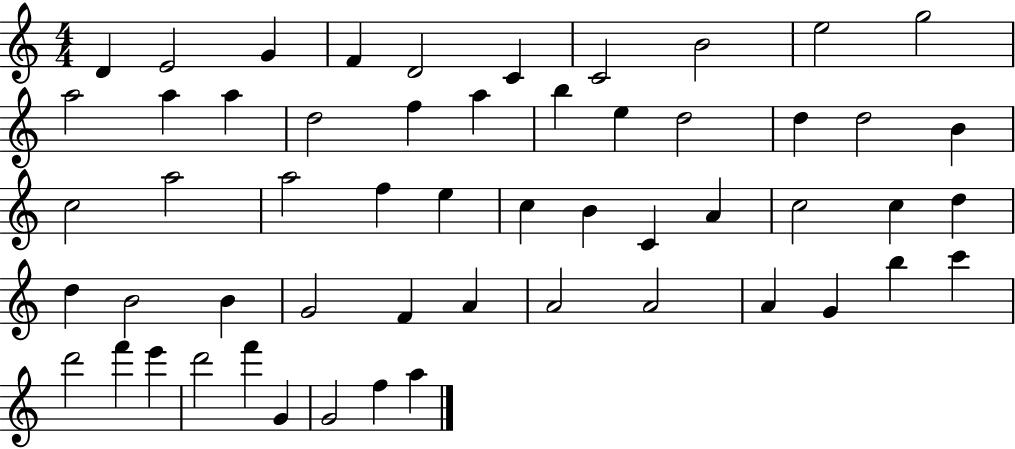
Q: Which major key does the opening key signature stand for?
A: C major